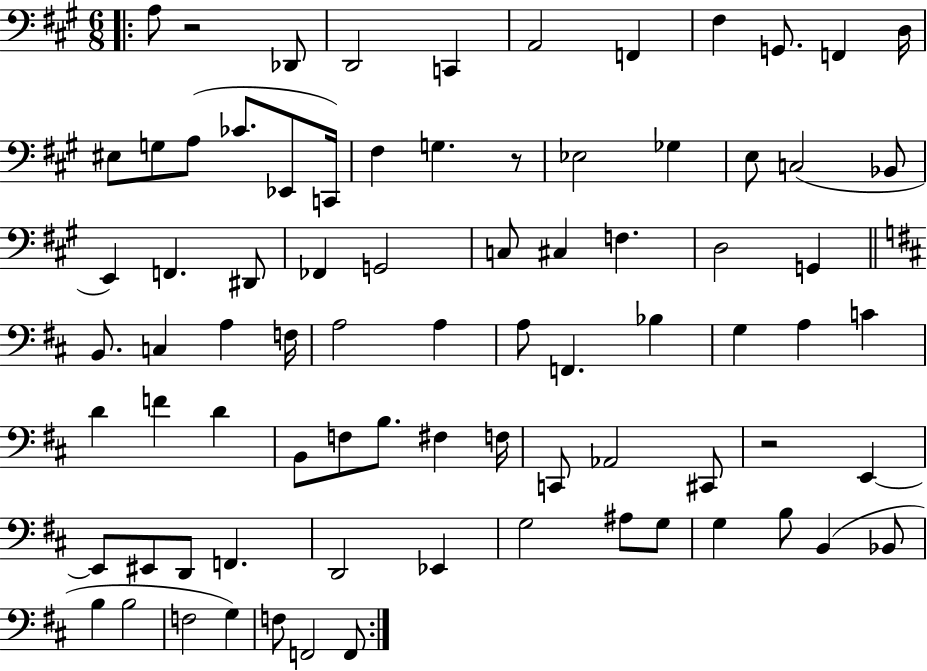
X:1
T:
M:6/8
L:1/8
K:A clef=bass
|: A, z4 _D,, | D,,4 =C,,2 | A,,4 =F,,2 | F,2 =G,,3/2 =F,,2 D,/2 |
^E, =G, (A, _C3/2 _E,, =C,,/2) | F,2 =G,3 z | _E,4 _G,2 | E, (=C,4 _B,, |
E,,2) =F,,3 ^D,, | _F,,2 =G,,4 | =C, ^C,2 =F,3 | D,4 =G,,2 ||
K:Bm clef=bass
B,,3/2 =C,2 A,2 =F,/2 | A,4 A,2 | A, =F,,3 _B,2 | G,2 A,2 =C2 |
D2 =F2 D2 | B,, =F, B,3/2 ^F,2 =F,/2 | =C,, _A,,4 ^C,, | z4 E,,2- |
E,, ^E,, D,, =F,,3 | D,,4 _E,,2 | G,4 ^A, G, | G,2 B, (B,,2 _B,, |
B,2 B,4 | =F,4 G,2) | =F, =F,,4 =F,, :|